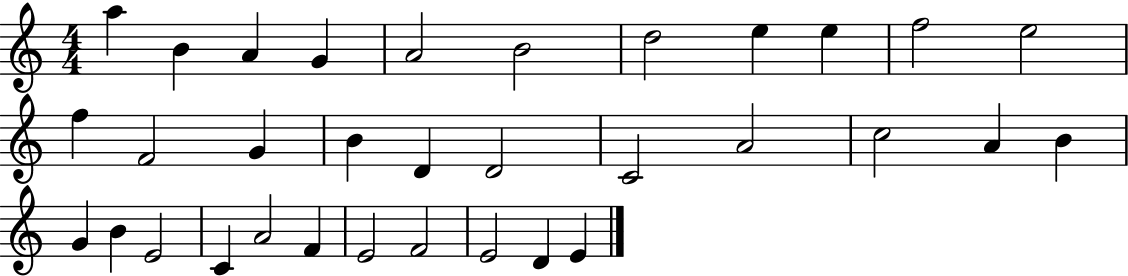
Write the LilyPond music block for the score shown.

{
  \clef treble
  \numericTimeSignature
  \time 4/4
  \key c \major
  a''4 b'4 a'4 g'4 | a'2 b'2 | d''2 e''4 e''4 | f''2 e''2 | \break f''4 f'2 g'4 | b'4 d'4 d'2 | c'2 a'2 | c''2 a'4 b'4 | \break g'4 b'4 e'2 | c'4 a'2 f'4 | e'2 f'2 | e'2 d'4 e'4 | \break \bar "|."
}